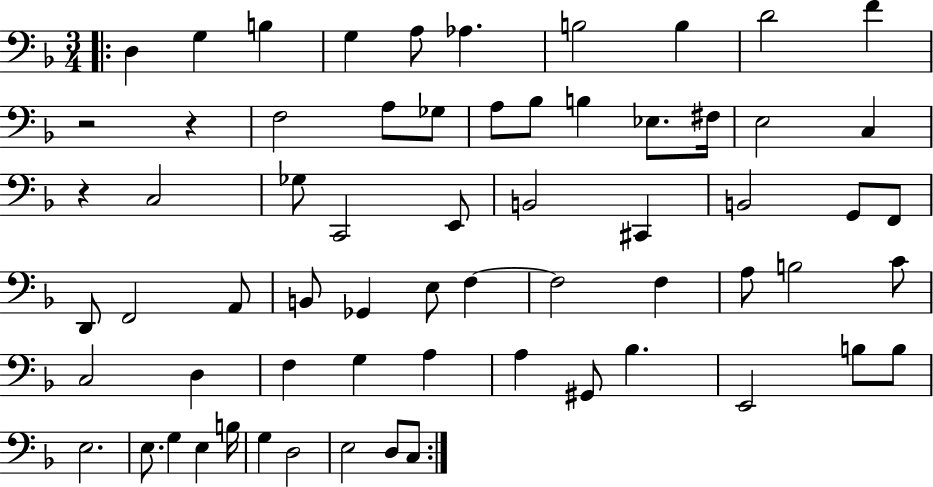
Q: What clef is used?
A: bass